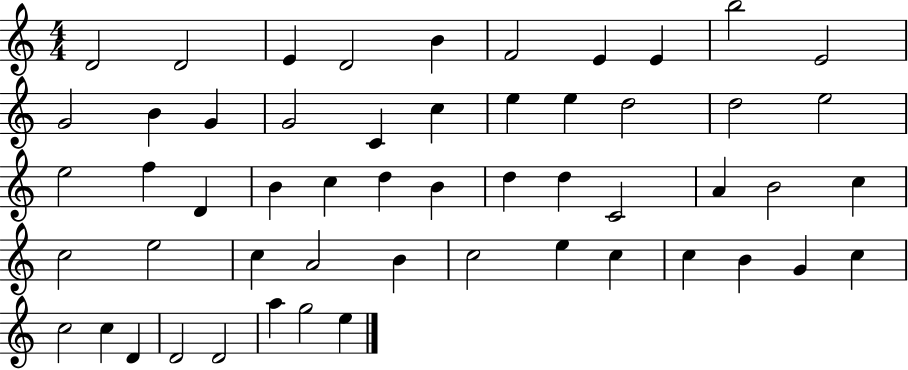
{
  \clef treble
  \numericTimeSignature
  \time 4/4
  \key c \major
  d'2 d'2 | e'4 d'2 b'4 | f'2 e'4 e'4 | b''2 e'2 | \break g'2 b'4 g'4 | g'2 c'4 c''4 | e''4 e''4 d''2 | d''2 e''2 | \break e''2 f''4 d'4 | b'4 c''4 d''4 b'4 | d''4 d''4 c'2 | a'4 b'2 c''4 | \break c''2 e''2 | c''4 a'2 b'4 | c''2 e''4 c''4 | c''4 b'4 g'4 c''4 | \break c''2 c''4 d'4 | d'2 d'2 | a''4 g''2 e''4 | \bar "|."
}